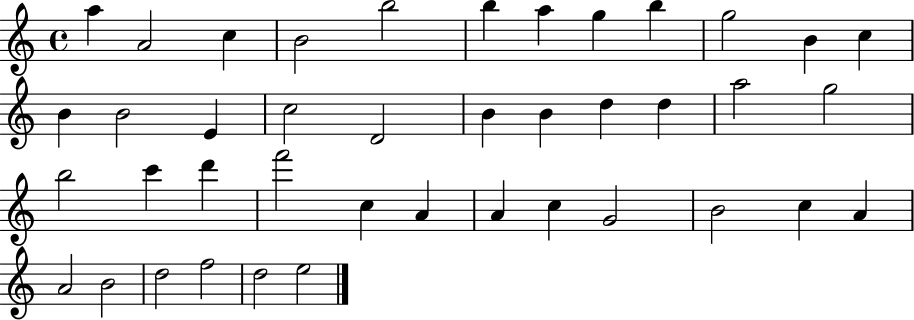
{
  \clef treble
  \time 4/4
  \defaultTimeSignature
  \key c \major
  a''4 a'2 c''4 | b'2 b''2 | b''4 a''4 g''4 b''4 | g''2 b'4 c''4 | \break b'4 b'2 e'4 | c''2 d'2 | b'4 b'4 d''4 d''4 | a''2 g''2 | \break b''2 c'''4 d'''4 | f'''2 c''4 a'4 | a'4 c''4 g'2 | b'2 c''4 a'4 | \break a'2 b'2 | d''2 f''2 | d''2 e''2 | \bar "|."
}